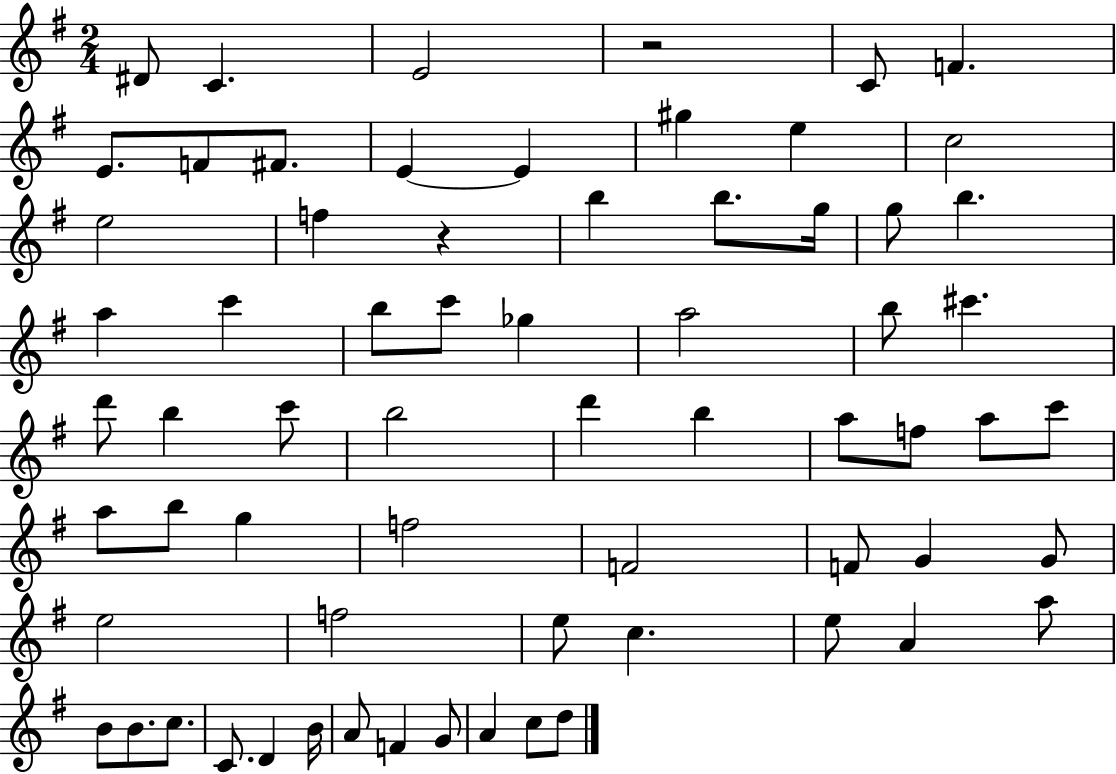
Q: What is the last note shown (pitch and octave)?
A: D5